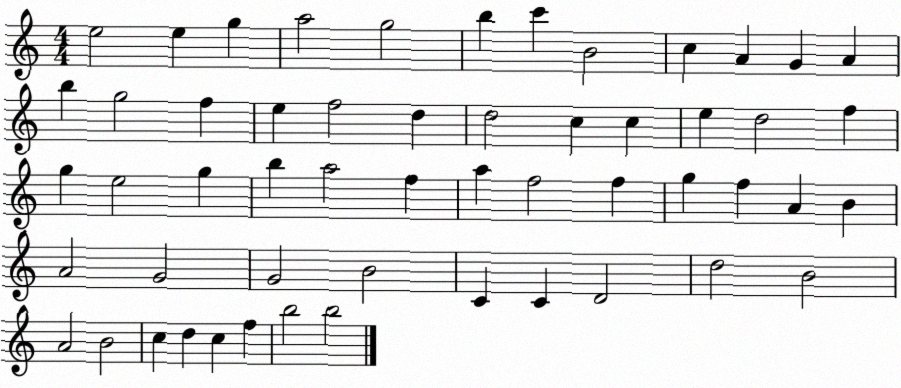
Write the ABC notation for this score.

X:1
T:
M:4/4
L:1/8
K:C
e4 e2 g2 | a4 g4 | b2 c'2 B4 | c2 A2 G2 A2 |
b2 g4 f2 | e2 f4 d2 | d4 c2 c2 | e2 d4 f2 |
g2 e4 g2 | b2 a4 f2 | a2 f4 f2 | g2 f2 A2 B2 |
A4 G4 | G4 B4 | C2 C2 D4 | d4 B4 |
A4 B4 | c2 d2 c2 f2 | b4 b4 |]